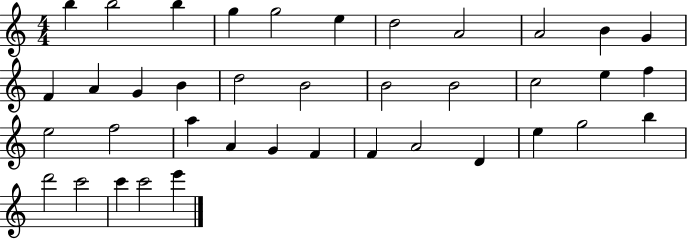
X:1
T:
M:4/4
L:1/8
K:C
b2 b4 b2 | g2 g4 e2 | d4 A4 | A4 B2 G2 |
F2 A2 G2 B2 | d4 B4 | B4 B4 | c4 e2 f2 |
e4 f4 | a2 A2 G2 F2 | F2 A4 D2 | e2 g4 b2 |
d'4 c'4 | c'2 c'4 e'2 |]